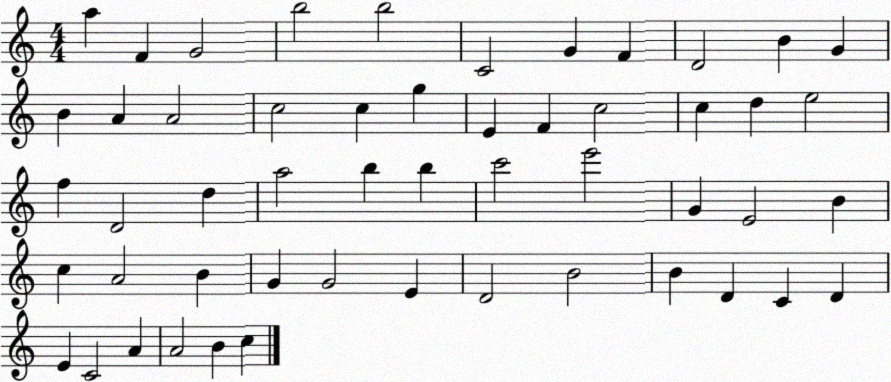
X:1
T:
M:4/4
L:1/8
K:C
a2 F2 G4 | b4 b4 | C4 G2 F2 | D4 B2 G2 |
B2 A2 A4 | c4 c2 g2 | E2 F2 c4 | c2 d2 e4 |
f2 D4 d2 | a4 b2 b2 | c'4 e'4 | G2 E4 B2 |
c2 A4 B2 | G2 G4 E2 | D4 B4 | B2 D2 C2 D2 |
E2 C4 A2 | A4 B2 c2 |]